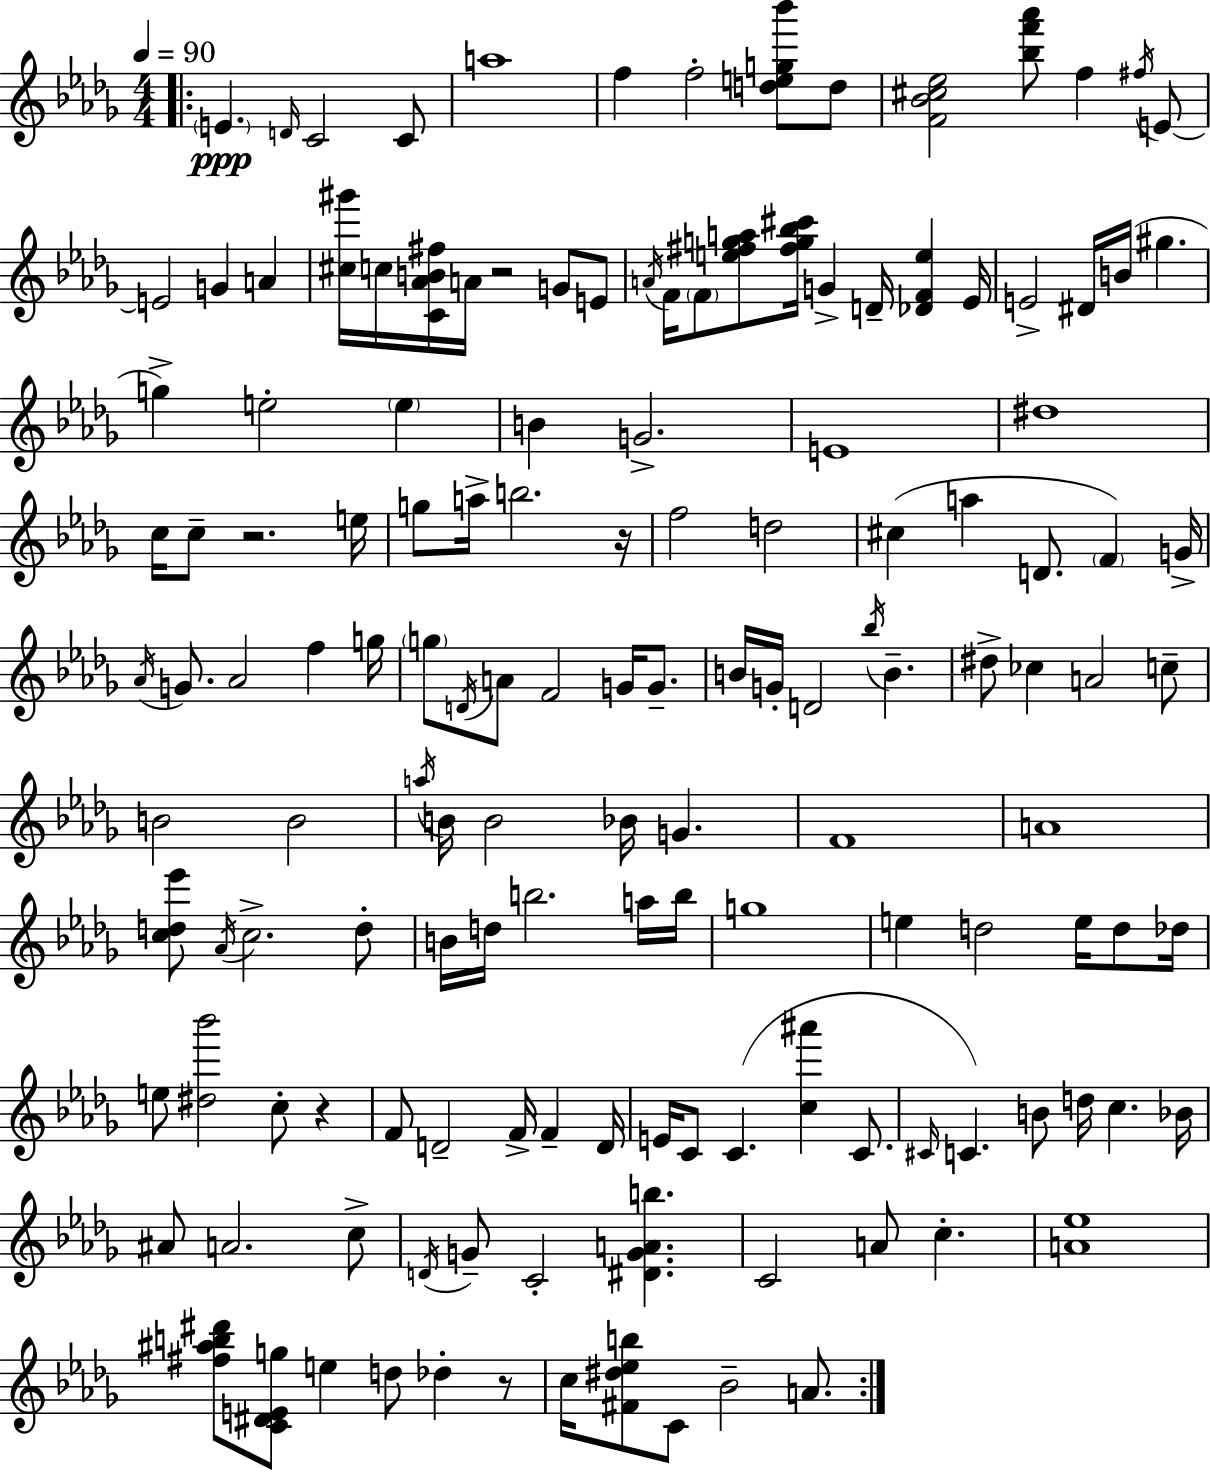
E4/q. {D4/s} C4/h C4/e A5/w F5/q F5/h [D5,E5,G5,Bb6]/e D5/e [F4,Bb4,C#5,Eb5]/h [Bb5,F6,Ab6]/e F5/q {F#5/s} E4/e E4/h G4/q A4/q [C#5,G#6]/s C5/s [C4,Ab4,B4,F#5]/s A4/s R/h G4/e E4/e {A4/s} F4/s F4/e [E5,F#5,G5,A5]/e [F#5,G5,Bb5,C#6]/s G4/q D4/s [Db4,F4,E5]/q Eb4/s E4/h D#4/s B4/s G#5/q. G5/q E5/h E5/q B4/q G4/h. E4/w D#5/w C5/s C5/e R/h. E5/s G5/e A5/s B5/h. R/s F5/h D5/h C#5/q A5/q D4/e. F4/q G4/s {Ab4/s} G4/e. Ab4/h F5/q G5/s G5/e {D4/s} A4/e F4/h G4/s G4/e. B4/s G4/s D4/h {Bb5/s} B4/q. D#5/e Cb5/q A4/h C5/e B4/h B4/h {A5/s} B4/s B4/h Bb4/s G4/q. F4/w A4/w [C5,D5,Eb6]/e {Ab4/s} C5/h. D5/e B4/s D5/s B5/h. A5/s B5/s G5/w E5/q D5/h E5/s D5/e Db5/s E5/e [D#5,Bb6]/h C5/e R/q F4/e D4/h F4/s F4/q D4/s E4/s C4/e C4/q. [C5,A#6]/q C4/e. {C#4/s} C4/q. B4/e D5/s C5/q. Bb4/s A#4/e A4/h. C5/e {D4/s} G4/e C4/h [D#4,G4,A4,B5]/q. C4/h A4/e C5/q. [A4,Eb5]/w [F#5,A#5,B5,D#6]/e [C4,D#4,E4,G5]/e E5/q D5/e Db5/q R/e C5/s [F#4,D#5,Eb5,B5]/e C4/e Bb4/h A4/e.